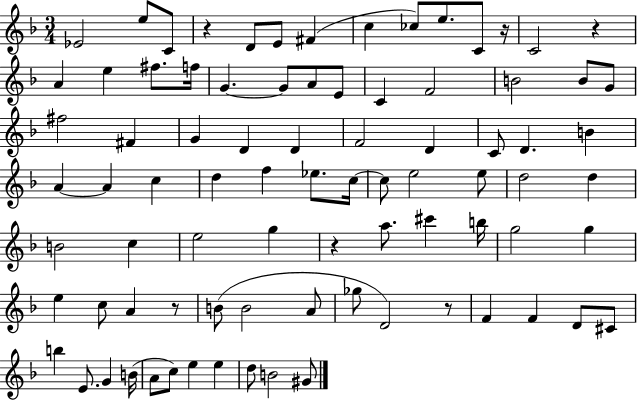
Eb4/h E5/e C4/e R/q D4/e E4/e F#4/q C5/q Cb5/e E5/e. C4/e R/s C4/h R/q A4/q E5/q F#5/e. F5/s G4/q. G4/e A4/e E4/e C4/q F4/h B4/h B4/e G4/e F#5/h F#4/q G4/q D4/q D4/q F4/h D4/q C4/e D4/q. B4/q A4/q A4/q C5/q D5/q F5/q Eb5/e. C5/s C5/e E5/h E5/e D5/h D5/q B4/h C5/q E5/h G5/q R/q A5/e. C#6/q B5/s G5/h G5/q E5/q C5/e A4/q R/e B4/e B4/h A4/e Gb5/e D4/h R/e F4/q F4/q D4/e C#4/e B5/q E4/e. G4/q B4/s A4/e C5/e E5/q E5/q D5/e B4/h G#4/e